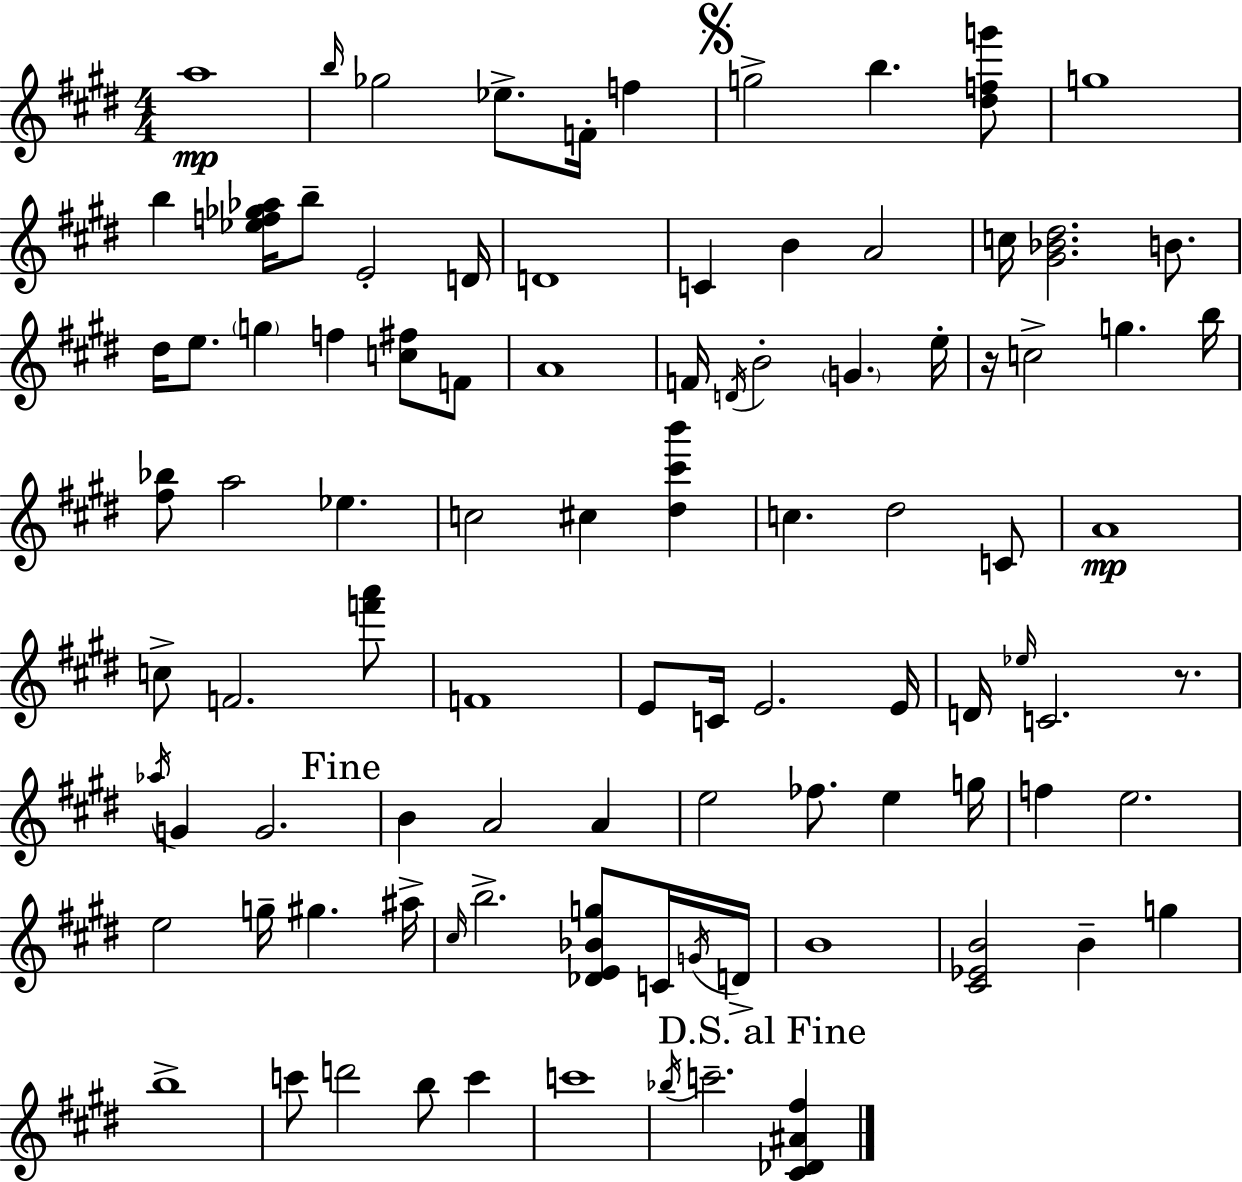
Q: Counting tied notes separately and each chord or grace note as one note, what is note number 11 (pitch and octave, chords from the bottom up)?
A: B5